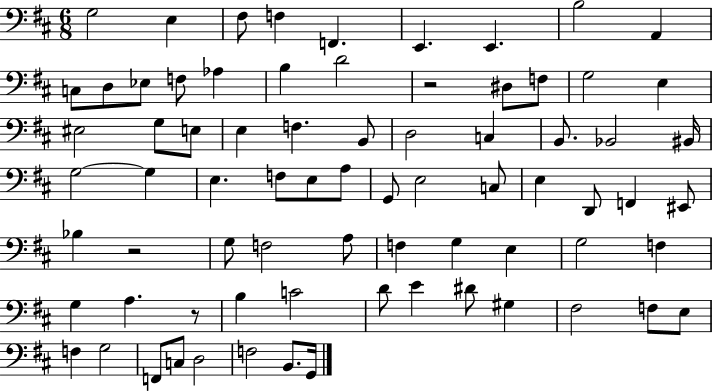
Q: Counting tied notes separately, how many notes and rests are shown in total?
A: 75